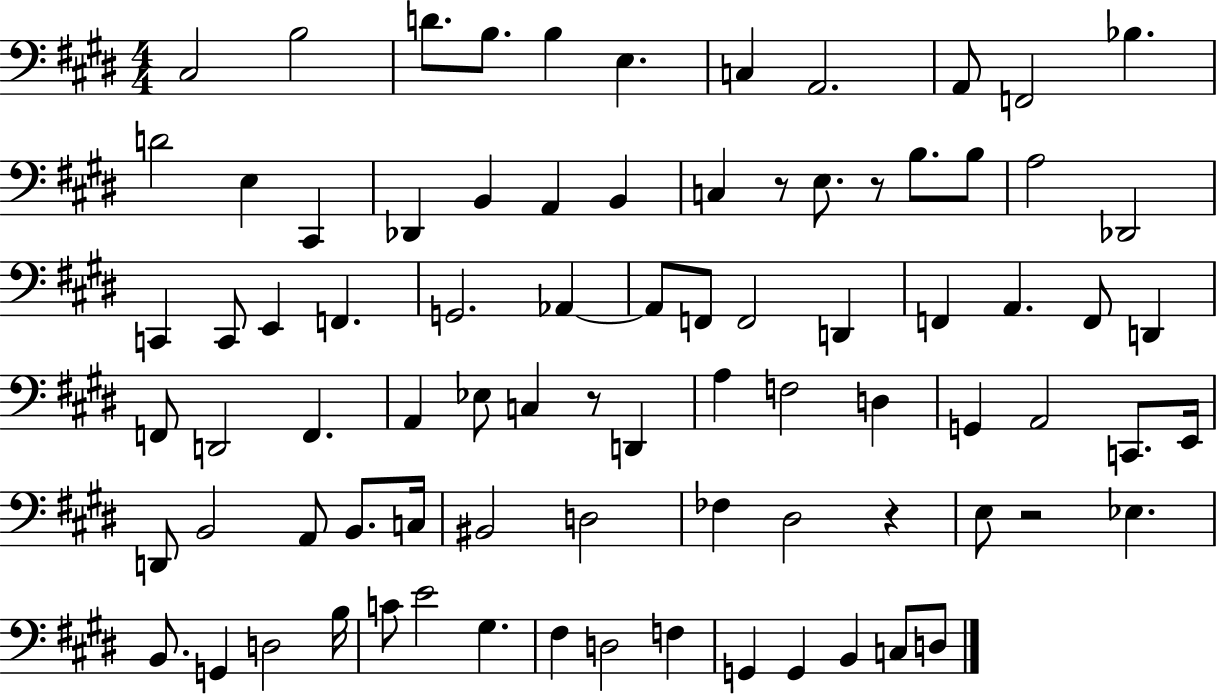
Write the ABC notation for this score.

X:1
T:
M:4/4
L:1/8
K:E clef=bass
C,4 B,4 | =D3/2 B,3/2 B,2 E,3 | =C,2 A,,6 | A,, =F,,4 _B,3 |
=D4 E,2 C,,2 | _D,,2 B,,2 A,,2 B,,2 | =C,2 z E,3/2 z B,3/2 B, | A,4 _D,,4 |
=C,,2 =C,, E,,2 =F,,3 | =G,,6 _A,,2- | _A,, =F,, =F,,4 =D,,2 | =F,,2 A,,3 =F,, =D,,2 |
=F,, =D,,4 =F,,3 | A,,2 _E, =C,2 z =D,,2 | A,2 =F,4 =D,2 | =G,,2 A,,4 =C,,3/2 E,,/2 |
=D,, B,,4 A,, B,,3/2 =C,/2 | ^B,,4 =D,4 | _F,2 D,4 z2 | E, z4 _E,3 |
B,,3/2 =G,,2 =D,4 B,/2 | =C E4 G,3 | F,2 =D,4 =F,2 | =G,,2 =G,,2 B,,2 =C, =D, |]